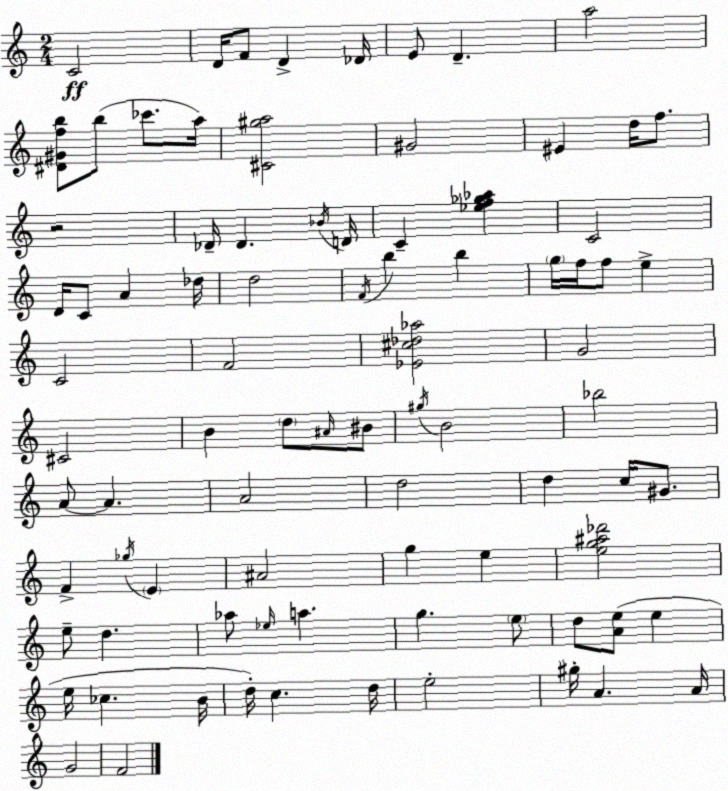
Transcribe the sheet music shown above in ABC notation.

X:1
T:
M:2/4
L:1/8
K:C
!ff!C4 | D/2 F !accent!D2 _D/2 | E !tenuto!D3 | a4 |
[^D^Gfb] (b _c'3/2 a/2) | [^C^ga]4 | ^G4 | ^E2 d/2 f3/2 |
z4 | !tenuto!_D/2 _D3 {/_B/2} =D/2 | !tenuto!C2 [_ef_g_a]2 | C4 |
D/2 C A2 _d/2 | d4 | {/F/2} b2 b2 | g/2 f/2 f !accent!e2 |
C4 | F4 | [_E^c_d_a]4 | G4 |
^C4 | B2 d {^A/2} ^B | {/^g/2} B4 | _b4 |
A- A3 | A4 | d4 | d2 c/2 ^G3/2 |
!accent!F2 {/_g/2} E2 | ^A4 | g2 e2 | [eg^a_d']4 |
!tenuto!e d3 | _a {_e/2} =a3 | g3 e | d ([Ae] e2 |
e/2 _c3 B/2 | .d/2) c3 d/2 | .e4 | .^g/2 A3 A/2 |
G4 | F4 |]